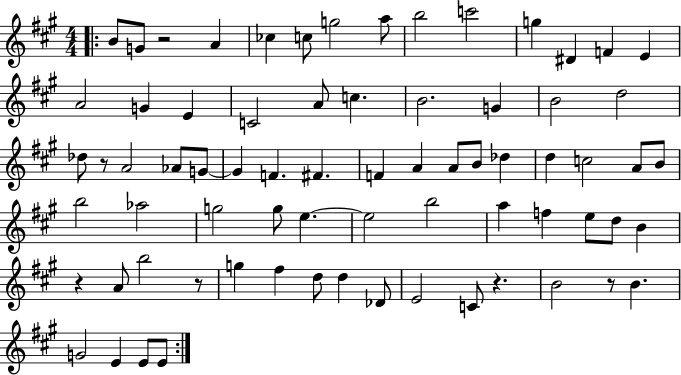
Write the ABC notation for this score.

X:1
T:
M:4/4
L:1/8
K:A
|: B =G z4 A2 | _c2 =c =g4 a | b4 =c'4 | =g2 ^D2 =F2 E2 |
A4 =G2 E2 | =C4 A =c3 | B6 =G2 | B4 d4 |
_d z A4 _A =G- | =G2 =F3 ^F3 | =F2 A2 A B _d2 | d2 =c4 A B |
b4 _a4 | =g4 =g e3- | e4 b4 | a2 =f2 e d B2 |
z2 A b4 z | =g2 f2 d d2 _D | E4 =C z3 | B4 z B3 |
=G4 E2 E E :|